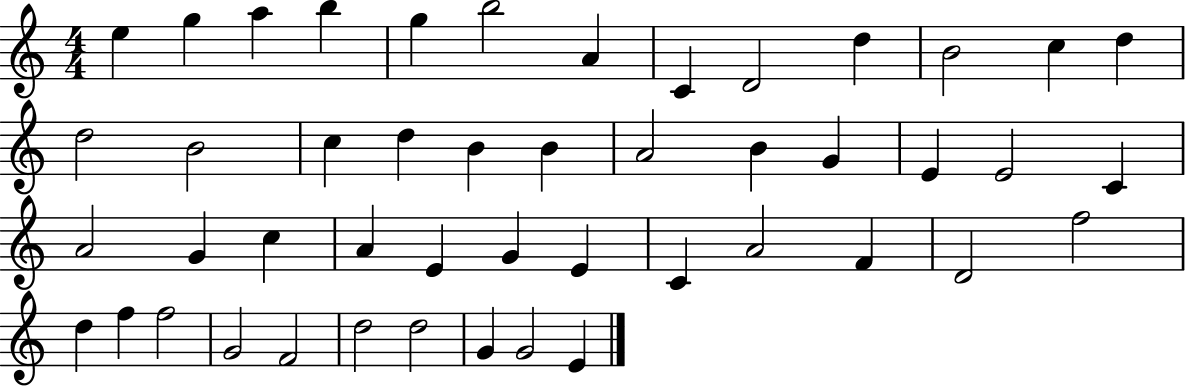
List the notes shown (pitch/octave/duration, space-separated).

E5/q G5/q A5/q B5/q G5/q B5/h A4/q C4/q D4/h D5/q B4/h C5/q D5/q D5/h B4/h C5/q D5/q B4/q B4/q A4/h B4/q G4/q E4/q E4/h C4/q A4/h G4/q C5/q A4/q E4/q G4/q E4/q C4/q A4/h F4/q D4/h F5/h D5/q F5/q F5/h G4/h F4/h D5/h D5/h G4/q G4/h E4/q